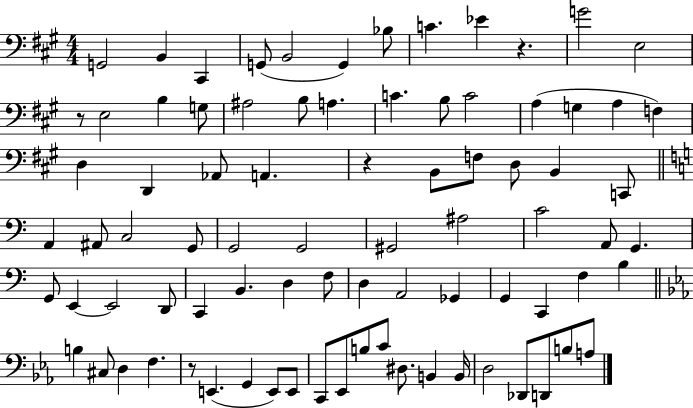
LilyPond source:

{
  \clef bass
  \numericTimeSignature
  \time 4/4
  \key a \major
  g,2 b,4 cis,4 | g,8( b,2 g,4) bes8 | c'4. ees'4 r4. | g'2 e2 | \break r8 e2 b4 g8 | ais2 b8 a4. | c'4. b8 c'2 | a4( g4 a4 f4) | \break d4 d,4 aes,8 a,4. | r4 b,8 f8 d8 b,4 c,8 | \bar "||" \break \key c \major a,4 ais,8 c2 g,8 | g,2 g,2 | gis,2 ais2 | c'2 a,8 g,4. | \break g,8 e,4~ e,2 d,8 | c,4 b,4. d4 f8 | d4 a,2 ges,4 | g,4 c,4 f4 b4 | \break \bar "||" \break \key ees \major b4 cis8 d4 f4. | r8 e,4.( g,4 e,8) e,8 | c,8 ees,8 b8 c'8 dis8. b,4 b,16 | d2 des,8 d,8 b8 a8 | \break \bar "|."
}